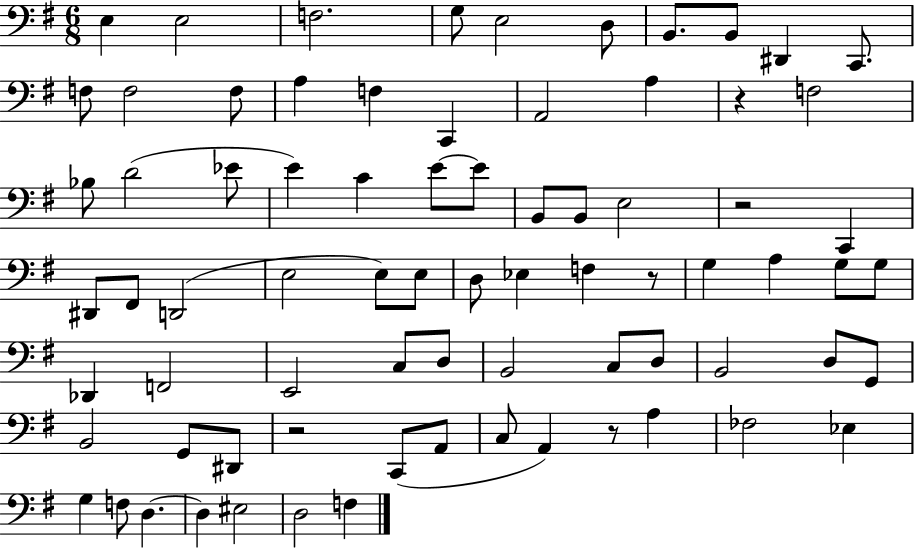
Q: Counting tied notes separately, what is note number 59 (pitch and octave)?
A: A2